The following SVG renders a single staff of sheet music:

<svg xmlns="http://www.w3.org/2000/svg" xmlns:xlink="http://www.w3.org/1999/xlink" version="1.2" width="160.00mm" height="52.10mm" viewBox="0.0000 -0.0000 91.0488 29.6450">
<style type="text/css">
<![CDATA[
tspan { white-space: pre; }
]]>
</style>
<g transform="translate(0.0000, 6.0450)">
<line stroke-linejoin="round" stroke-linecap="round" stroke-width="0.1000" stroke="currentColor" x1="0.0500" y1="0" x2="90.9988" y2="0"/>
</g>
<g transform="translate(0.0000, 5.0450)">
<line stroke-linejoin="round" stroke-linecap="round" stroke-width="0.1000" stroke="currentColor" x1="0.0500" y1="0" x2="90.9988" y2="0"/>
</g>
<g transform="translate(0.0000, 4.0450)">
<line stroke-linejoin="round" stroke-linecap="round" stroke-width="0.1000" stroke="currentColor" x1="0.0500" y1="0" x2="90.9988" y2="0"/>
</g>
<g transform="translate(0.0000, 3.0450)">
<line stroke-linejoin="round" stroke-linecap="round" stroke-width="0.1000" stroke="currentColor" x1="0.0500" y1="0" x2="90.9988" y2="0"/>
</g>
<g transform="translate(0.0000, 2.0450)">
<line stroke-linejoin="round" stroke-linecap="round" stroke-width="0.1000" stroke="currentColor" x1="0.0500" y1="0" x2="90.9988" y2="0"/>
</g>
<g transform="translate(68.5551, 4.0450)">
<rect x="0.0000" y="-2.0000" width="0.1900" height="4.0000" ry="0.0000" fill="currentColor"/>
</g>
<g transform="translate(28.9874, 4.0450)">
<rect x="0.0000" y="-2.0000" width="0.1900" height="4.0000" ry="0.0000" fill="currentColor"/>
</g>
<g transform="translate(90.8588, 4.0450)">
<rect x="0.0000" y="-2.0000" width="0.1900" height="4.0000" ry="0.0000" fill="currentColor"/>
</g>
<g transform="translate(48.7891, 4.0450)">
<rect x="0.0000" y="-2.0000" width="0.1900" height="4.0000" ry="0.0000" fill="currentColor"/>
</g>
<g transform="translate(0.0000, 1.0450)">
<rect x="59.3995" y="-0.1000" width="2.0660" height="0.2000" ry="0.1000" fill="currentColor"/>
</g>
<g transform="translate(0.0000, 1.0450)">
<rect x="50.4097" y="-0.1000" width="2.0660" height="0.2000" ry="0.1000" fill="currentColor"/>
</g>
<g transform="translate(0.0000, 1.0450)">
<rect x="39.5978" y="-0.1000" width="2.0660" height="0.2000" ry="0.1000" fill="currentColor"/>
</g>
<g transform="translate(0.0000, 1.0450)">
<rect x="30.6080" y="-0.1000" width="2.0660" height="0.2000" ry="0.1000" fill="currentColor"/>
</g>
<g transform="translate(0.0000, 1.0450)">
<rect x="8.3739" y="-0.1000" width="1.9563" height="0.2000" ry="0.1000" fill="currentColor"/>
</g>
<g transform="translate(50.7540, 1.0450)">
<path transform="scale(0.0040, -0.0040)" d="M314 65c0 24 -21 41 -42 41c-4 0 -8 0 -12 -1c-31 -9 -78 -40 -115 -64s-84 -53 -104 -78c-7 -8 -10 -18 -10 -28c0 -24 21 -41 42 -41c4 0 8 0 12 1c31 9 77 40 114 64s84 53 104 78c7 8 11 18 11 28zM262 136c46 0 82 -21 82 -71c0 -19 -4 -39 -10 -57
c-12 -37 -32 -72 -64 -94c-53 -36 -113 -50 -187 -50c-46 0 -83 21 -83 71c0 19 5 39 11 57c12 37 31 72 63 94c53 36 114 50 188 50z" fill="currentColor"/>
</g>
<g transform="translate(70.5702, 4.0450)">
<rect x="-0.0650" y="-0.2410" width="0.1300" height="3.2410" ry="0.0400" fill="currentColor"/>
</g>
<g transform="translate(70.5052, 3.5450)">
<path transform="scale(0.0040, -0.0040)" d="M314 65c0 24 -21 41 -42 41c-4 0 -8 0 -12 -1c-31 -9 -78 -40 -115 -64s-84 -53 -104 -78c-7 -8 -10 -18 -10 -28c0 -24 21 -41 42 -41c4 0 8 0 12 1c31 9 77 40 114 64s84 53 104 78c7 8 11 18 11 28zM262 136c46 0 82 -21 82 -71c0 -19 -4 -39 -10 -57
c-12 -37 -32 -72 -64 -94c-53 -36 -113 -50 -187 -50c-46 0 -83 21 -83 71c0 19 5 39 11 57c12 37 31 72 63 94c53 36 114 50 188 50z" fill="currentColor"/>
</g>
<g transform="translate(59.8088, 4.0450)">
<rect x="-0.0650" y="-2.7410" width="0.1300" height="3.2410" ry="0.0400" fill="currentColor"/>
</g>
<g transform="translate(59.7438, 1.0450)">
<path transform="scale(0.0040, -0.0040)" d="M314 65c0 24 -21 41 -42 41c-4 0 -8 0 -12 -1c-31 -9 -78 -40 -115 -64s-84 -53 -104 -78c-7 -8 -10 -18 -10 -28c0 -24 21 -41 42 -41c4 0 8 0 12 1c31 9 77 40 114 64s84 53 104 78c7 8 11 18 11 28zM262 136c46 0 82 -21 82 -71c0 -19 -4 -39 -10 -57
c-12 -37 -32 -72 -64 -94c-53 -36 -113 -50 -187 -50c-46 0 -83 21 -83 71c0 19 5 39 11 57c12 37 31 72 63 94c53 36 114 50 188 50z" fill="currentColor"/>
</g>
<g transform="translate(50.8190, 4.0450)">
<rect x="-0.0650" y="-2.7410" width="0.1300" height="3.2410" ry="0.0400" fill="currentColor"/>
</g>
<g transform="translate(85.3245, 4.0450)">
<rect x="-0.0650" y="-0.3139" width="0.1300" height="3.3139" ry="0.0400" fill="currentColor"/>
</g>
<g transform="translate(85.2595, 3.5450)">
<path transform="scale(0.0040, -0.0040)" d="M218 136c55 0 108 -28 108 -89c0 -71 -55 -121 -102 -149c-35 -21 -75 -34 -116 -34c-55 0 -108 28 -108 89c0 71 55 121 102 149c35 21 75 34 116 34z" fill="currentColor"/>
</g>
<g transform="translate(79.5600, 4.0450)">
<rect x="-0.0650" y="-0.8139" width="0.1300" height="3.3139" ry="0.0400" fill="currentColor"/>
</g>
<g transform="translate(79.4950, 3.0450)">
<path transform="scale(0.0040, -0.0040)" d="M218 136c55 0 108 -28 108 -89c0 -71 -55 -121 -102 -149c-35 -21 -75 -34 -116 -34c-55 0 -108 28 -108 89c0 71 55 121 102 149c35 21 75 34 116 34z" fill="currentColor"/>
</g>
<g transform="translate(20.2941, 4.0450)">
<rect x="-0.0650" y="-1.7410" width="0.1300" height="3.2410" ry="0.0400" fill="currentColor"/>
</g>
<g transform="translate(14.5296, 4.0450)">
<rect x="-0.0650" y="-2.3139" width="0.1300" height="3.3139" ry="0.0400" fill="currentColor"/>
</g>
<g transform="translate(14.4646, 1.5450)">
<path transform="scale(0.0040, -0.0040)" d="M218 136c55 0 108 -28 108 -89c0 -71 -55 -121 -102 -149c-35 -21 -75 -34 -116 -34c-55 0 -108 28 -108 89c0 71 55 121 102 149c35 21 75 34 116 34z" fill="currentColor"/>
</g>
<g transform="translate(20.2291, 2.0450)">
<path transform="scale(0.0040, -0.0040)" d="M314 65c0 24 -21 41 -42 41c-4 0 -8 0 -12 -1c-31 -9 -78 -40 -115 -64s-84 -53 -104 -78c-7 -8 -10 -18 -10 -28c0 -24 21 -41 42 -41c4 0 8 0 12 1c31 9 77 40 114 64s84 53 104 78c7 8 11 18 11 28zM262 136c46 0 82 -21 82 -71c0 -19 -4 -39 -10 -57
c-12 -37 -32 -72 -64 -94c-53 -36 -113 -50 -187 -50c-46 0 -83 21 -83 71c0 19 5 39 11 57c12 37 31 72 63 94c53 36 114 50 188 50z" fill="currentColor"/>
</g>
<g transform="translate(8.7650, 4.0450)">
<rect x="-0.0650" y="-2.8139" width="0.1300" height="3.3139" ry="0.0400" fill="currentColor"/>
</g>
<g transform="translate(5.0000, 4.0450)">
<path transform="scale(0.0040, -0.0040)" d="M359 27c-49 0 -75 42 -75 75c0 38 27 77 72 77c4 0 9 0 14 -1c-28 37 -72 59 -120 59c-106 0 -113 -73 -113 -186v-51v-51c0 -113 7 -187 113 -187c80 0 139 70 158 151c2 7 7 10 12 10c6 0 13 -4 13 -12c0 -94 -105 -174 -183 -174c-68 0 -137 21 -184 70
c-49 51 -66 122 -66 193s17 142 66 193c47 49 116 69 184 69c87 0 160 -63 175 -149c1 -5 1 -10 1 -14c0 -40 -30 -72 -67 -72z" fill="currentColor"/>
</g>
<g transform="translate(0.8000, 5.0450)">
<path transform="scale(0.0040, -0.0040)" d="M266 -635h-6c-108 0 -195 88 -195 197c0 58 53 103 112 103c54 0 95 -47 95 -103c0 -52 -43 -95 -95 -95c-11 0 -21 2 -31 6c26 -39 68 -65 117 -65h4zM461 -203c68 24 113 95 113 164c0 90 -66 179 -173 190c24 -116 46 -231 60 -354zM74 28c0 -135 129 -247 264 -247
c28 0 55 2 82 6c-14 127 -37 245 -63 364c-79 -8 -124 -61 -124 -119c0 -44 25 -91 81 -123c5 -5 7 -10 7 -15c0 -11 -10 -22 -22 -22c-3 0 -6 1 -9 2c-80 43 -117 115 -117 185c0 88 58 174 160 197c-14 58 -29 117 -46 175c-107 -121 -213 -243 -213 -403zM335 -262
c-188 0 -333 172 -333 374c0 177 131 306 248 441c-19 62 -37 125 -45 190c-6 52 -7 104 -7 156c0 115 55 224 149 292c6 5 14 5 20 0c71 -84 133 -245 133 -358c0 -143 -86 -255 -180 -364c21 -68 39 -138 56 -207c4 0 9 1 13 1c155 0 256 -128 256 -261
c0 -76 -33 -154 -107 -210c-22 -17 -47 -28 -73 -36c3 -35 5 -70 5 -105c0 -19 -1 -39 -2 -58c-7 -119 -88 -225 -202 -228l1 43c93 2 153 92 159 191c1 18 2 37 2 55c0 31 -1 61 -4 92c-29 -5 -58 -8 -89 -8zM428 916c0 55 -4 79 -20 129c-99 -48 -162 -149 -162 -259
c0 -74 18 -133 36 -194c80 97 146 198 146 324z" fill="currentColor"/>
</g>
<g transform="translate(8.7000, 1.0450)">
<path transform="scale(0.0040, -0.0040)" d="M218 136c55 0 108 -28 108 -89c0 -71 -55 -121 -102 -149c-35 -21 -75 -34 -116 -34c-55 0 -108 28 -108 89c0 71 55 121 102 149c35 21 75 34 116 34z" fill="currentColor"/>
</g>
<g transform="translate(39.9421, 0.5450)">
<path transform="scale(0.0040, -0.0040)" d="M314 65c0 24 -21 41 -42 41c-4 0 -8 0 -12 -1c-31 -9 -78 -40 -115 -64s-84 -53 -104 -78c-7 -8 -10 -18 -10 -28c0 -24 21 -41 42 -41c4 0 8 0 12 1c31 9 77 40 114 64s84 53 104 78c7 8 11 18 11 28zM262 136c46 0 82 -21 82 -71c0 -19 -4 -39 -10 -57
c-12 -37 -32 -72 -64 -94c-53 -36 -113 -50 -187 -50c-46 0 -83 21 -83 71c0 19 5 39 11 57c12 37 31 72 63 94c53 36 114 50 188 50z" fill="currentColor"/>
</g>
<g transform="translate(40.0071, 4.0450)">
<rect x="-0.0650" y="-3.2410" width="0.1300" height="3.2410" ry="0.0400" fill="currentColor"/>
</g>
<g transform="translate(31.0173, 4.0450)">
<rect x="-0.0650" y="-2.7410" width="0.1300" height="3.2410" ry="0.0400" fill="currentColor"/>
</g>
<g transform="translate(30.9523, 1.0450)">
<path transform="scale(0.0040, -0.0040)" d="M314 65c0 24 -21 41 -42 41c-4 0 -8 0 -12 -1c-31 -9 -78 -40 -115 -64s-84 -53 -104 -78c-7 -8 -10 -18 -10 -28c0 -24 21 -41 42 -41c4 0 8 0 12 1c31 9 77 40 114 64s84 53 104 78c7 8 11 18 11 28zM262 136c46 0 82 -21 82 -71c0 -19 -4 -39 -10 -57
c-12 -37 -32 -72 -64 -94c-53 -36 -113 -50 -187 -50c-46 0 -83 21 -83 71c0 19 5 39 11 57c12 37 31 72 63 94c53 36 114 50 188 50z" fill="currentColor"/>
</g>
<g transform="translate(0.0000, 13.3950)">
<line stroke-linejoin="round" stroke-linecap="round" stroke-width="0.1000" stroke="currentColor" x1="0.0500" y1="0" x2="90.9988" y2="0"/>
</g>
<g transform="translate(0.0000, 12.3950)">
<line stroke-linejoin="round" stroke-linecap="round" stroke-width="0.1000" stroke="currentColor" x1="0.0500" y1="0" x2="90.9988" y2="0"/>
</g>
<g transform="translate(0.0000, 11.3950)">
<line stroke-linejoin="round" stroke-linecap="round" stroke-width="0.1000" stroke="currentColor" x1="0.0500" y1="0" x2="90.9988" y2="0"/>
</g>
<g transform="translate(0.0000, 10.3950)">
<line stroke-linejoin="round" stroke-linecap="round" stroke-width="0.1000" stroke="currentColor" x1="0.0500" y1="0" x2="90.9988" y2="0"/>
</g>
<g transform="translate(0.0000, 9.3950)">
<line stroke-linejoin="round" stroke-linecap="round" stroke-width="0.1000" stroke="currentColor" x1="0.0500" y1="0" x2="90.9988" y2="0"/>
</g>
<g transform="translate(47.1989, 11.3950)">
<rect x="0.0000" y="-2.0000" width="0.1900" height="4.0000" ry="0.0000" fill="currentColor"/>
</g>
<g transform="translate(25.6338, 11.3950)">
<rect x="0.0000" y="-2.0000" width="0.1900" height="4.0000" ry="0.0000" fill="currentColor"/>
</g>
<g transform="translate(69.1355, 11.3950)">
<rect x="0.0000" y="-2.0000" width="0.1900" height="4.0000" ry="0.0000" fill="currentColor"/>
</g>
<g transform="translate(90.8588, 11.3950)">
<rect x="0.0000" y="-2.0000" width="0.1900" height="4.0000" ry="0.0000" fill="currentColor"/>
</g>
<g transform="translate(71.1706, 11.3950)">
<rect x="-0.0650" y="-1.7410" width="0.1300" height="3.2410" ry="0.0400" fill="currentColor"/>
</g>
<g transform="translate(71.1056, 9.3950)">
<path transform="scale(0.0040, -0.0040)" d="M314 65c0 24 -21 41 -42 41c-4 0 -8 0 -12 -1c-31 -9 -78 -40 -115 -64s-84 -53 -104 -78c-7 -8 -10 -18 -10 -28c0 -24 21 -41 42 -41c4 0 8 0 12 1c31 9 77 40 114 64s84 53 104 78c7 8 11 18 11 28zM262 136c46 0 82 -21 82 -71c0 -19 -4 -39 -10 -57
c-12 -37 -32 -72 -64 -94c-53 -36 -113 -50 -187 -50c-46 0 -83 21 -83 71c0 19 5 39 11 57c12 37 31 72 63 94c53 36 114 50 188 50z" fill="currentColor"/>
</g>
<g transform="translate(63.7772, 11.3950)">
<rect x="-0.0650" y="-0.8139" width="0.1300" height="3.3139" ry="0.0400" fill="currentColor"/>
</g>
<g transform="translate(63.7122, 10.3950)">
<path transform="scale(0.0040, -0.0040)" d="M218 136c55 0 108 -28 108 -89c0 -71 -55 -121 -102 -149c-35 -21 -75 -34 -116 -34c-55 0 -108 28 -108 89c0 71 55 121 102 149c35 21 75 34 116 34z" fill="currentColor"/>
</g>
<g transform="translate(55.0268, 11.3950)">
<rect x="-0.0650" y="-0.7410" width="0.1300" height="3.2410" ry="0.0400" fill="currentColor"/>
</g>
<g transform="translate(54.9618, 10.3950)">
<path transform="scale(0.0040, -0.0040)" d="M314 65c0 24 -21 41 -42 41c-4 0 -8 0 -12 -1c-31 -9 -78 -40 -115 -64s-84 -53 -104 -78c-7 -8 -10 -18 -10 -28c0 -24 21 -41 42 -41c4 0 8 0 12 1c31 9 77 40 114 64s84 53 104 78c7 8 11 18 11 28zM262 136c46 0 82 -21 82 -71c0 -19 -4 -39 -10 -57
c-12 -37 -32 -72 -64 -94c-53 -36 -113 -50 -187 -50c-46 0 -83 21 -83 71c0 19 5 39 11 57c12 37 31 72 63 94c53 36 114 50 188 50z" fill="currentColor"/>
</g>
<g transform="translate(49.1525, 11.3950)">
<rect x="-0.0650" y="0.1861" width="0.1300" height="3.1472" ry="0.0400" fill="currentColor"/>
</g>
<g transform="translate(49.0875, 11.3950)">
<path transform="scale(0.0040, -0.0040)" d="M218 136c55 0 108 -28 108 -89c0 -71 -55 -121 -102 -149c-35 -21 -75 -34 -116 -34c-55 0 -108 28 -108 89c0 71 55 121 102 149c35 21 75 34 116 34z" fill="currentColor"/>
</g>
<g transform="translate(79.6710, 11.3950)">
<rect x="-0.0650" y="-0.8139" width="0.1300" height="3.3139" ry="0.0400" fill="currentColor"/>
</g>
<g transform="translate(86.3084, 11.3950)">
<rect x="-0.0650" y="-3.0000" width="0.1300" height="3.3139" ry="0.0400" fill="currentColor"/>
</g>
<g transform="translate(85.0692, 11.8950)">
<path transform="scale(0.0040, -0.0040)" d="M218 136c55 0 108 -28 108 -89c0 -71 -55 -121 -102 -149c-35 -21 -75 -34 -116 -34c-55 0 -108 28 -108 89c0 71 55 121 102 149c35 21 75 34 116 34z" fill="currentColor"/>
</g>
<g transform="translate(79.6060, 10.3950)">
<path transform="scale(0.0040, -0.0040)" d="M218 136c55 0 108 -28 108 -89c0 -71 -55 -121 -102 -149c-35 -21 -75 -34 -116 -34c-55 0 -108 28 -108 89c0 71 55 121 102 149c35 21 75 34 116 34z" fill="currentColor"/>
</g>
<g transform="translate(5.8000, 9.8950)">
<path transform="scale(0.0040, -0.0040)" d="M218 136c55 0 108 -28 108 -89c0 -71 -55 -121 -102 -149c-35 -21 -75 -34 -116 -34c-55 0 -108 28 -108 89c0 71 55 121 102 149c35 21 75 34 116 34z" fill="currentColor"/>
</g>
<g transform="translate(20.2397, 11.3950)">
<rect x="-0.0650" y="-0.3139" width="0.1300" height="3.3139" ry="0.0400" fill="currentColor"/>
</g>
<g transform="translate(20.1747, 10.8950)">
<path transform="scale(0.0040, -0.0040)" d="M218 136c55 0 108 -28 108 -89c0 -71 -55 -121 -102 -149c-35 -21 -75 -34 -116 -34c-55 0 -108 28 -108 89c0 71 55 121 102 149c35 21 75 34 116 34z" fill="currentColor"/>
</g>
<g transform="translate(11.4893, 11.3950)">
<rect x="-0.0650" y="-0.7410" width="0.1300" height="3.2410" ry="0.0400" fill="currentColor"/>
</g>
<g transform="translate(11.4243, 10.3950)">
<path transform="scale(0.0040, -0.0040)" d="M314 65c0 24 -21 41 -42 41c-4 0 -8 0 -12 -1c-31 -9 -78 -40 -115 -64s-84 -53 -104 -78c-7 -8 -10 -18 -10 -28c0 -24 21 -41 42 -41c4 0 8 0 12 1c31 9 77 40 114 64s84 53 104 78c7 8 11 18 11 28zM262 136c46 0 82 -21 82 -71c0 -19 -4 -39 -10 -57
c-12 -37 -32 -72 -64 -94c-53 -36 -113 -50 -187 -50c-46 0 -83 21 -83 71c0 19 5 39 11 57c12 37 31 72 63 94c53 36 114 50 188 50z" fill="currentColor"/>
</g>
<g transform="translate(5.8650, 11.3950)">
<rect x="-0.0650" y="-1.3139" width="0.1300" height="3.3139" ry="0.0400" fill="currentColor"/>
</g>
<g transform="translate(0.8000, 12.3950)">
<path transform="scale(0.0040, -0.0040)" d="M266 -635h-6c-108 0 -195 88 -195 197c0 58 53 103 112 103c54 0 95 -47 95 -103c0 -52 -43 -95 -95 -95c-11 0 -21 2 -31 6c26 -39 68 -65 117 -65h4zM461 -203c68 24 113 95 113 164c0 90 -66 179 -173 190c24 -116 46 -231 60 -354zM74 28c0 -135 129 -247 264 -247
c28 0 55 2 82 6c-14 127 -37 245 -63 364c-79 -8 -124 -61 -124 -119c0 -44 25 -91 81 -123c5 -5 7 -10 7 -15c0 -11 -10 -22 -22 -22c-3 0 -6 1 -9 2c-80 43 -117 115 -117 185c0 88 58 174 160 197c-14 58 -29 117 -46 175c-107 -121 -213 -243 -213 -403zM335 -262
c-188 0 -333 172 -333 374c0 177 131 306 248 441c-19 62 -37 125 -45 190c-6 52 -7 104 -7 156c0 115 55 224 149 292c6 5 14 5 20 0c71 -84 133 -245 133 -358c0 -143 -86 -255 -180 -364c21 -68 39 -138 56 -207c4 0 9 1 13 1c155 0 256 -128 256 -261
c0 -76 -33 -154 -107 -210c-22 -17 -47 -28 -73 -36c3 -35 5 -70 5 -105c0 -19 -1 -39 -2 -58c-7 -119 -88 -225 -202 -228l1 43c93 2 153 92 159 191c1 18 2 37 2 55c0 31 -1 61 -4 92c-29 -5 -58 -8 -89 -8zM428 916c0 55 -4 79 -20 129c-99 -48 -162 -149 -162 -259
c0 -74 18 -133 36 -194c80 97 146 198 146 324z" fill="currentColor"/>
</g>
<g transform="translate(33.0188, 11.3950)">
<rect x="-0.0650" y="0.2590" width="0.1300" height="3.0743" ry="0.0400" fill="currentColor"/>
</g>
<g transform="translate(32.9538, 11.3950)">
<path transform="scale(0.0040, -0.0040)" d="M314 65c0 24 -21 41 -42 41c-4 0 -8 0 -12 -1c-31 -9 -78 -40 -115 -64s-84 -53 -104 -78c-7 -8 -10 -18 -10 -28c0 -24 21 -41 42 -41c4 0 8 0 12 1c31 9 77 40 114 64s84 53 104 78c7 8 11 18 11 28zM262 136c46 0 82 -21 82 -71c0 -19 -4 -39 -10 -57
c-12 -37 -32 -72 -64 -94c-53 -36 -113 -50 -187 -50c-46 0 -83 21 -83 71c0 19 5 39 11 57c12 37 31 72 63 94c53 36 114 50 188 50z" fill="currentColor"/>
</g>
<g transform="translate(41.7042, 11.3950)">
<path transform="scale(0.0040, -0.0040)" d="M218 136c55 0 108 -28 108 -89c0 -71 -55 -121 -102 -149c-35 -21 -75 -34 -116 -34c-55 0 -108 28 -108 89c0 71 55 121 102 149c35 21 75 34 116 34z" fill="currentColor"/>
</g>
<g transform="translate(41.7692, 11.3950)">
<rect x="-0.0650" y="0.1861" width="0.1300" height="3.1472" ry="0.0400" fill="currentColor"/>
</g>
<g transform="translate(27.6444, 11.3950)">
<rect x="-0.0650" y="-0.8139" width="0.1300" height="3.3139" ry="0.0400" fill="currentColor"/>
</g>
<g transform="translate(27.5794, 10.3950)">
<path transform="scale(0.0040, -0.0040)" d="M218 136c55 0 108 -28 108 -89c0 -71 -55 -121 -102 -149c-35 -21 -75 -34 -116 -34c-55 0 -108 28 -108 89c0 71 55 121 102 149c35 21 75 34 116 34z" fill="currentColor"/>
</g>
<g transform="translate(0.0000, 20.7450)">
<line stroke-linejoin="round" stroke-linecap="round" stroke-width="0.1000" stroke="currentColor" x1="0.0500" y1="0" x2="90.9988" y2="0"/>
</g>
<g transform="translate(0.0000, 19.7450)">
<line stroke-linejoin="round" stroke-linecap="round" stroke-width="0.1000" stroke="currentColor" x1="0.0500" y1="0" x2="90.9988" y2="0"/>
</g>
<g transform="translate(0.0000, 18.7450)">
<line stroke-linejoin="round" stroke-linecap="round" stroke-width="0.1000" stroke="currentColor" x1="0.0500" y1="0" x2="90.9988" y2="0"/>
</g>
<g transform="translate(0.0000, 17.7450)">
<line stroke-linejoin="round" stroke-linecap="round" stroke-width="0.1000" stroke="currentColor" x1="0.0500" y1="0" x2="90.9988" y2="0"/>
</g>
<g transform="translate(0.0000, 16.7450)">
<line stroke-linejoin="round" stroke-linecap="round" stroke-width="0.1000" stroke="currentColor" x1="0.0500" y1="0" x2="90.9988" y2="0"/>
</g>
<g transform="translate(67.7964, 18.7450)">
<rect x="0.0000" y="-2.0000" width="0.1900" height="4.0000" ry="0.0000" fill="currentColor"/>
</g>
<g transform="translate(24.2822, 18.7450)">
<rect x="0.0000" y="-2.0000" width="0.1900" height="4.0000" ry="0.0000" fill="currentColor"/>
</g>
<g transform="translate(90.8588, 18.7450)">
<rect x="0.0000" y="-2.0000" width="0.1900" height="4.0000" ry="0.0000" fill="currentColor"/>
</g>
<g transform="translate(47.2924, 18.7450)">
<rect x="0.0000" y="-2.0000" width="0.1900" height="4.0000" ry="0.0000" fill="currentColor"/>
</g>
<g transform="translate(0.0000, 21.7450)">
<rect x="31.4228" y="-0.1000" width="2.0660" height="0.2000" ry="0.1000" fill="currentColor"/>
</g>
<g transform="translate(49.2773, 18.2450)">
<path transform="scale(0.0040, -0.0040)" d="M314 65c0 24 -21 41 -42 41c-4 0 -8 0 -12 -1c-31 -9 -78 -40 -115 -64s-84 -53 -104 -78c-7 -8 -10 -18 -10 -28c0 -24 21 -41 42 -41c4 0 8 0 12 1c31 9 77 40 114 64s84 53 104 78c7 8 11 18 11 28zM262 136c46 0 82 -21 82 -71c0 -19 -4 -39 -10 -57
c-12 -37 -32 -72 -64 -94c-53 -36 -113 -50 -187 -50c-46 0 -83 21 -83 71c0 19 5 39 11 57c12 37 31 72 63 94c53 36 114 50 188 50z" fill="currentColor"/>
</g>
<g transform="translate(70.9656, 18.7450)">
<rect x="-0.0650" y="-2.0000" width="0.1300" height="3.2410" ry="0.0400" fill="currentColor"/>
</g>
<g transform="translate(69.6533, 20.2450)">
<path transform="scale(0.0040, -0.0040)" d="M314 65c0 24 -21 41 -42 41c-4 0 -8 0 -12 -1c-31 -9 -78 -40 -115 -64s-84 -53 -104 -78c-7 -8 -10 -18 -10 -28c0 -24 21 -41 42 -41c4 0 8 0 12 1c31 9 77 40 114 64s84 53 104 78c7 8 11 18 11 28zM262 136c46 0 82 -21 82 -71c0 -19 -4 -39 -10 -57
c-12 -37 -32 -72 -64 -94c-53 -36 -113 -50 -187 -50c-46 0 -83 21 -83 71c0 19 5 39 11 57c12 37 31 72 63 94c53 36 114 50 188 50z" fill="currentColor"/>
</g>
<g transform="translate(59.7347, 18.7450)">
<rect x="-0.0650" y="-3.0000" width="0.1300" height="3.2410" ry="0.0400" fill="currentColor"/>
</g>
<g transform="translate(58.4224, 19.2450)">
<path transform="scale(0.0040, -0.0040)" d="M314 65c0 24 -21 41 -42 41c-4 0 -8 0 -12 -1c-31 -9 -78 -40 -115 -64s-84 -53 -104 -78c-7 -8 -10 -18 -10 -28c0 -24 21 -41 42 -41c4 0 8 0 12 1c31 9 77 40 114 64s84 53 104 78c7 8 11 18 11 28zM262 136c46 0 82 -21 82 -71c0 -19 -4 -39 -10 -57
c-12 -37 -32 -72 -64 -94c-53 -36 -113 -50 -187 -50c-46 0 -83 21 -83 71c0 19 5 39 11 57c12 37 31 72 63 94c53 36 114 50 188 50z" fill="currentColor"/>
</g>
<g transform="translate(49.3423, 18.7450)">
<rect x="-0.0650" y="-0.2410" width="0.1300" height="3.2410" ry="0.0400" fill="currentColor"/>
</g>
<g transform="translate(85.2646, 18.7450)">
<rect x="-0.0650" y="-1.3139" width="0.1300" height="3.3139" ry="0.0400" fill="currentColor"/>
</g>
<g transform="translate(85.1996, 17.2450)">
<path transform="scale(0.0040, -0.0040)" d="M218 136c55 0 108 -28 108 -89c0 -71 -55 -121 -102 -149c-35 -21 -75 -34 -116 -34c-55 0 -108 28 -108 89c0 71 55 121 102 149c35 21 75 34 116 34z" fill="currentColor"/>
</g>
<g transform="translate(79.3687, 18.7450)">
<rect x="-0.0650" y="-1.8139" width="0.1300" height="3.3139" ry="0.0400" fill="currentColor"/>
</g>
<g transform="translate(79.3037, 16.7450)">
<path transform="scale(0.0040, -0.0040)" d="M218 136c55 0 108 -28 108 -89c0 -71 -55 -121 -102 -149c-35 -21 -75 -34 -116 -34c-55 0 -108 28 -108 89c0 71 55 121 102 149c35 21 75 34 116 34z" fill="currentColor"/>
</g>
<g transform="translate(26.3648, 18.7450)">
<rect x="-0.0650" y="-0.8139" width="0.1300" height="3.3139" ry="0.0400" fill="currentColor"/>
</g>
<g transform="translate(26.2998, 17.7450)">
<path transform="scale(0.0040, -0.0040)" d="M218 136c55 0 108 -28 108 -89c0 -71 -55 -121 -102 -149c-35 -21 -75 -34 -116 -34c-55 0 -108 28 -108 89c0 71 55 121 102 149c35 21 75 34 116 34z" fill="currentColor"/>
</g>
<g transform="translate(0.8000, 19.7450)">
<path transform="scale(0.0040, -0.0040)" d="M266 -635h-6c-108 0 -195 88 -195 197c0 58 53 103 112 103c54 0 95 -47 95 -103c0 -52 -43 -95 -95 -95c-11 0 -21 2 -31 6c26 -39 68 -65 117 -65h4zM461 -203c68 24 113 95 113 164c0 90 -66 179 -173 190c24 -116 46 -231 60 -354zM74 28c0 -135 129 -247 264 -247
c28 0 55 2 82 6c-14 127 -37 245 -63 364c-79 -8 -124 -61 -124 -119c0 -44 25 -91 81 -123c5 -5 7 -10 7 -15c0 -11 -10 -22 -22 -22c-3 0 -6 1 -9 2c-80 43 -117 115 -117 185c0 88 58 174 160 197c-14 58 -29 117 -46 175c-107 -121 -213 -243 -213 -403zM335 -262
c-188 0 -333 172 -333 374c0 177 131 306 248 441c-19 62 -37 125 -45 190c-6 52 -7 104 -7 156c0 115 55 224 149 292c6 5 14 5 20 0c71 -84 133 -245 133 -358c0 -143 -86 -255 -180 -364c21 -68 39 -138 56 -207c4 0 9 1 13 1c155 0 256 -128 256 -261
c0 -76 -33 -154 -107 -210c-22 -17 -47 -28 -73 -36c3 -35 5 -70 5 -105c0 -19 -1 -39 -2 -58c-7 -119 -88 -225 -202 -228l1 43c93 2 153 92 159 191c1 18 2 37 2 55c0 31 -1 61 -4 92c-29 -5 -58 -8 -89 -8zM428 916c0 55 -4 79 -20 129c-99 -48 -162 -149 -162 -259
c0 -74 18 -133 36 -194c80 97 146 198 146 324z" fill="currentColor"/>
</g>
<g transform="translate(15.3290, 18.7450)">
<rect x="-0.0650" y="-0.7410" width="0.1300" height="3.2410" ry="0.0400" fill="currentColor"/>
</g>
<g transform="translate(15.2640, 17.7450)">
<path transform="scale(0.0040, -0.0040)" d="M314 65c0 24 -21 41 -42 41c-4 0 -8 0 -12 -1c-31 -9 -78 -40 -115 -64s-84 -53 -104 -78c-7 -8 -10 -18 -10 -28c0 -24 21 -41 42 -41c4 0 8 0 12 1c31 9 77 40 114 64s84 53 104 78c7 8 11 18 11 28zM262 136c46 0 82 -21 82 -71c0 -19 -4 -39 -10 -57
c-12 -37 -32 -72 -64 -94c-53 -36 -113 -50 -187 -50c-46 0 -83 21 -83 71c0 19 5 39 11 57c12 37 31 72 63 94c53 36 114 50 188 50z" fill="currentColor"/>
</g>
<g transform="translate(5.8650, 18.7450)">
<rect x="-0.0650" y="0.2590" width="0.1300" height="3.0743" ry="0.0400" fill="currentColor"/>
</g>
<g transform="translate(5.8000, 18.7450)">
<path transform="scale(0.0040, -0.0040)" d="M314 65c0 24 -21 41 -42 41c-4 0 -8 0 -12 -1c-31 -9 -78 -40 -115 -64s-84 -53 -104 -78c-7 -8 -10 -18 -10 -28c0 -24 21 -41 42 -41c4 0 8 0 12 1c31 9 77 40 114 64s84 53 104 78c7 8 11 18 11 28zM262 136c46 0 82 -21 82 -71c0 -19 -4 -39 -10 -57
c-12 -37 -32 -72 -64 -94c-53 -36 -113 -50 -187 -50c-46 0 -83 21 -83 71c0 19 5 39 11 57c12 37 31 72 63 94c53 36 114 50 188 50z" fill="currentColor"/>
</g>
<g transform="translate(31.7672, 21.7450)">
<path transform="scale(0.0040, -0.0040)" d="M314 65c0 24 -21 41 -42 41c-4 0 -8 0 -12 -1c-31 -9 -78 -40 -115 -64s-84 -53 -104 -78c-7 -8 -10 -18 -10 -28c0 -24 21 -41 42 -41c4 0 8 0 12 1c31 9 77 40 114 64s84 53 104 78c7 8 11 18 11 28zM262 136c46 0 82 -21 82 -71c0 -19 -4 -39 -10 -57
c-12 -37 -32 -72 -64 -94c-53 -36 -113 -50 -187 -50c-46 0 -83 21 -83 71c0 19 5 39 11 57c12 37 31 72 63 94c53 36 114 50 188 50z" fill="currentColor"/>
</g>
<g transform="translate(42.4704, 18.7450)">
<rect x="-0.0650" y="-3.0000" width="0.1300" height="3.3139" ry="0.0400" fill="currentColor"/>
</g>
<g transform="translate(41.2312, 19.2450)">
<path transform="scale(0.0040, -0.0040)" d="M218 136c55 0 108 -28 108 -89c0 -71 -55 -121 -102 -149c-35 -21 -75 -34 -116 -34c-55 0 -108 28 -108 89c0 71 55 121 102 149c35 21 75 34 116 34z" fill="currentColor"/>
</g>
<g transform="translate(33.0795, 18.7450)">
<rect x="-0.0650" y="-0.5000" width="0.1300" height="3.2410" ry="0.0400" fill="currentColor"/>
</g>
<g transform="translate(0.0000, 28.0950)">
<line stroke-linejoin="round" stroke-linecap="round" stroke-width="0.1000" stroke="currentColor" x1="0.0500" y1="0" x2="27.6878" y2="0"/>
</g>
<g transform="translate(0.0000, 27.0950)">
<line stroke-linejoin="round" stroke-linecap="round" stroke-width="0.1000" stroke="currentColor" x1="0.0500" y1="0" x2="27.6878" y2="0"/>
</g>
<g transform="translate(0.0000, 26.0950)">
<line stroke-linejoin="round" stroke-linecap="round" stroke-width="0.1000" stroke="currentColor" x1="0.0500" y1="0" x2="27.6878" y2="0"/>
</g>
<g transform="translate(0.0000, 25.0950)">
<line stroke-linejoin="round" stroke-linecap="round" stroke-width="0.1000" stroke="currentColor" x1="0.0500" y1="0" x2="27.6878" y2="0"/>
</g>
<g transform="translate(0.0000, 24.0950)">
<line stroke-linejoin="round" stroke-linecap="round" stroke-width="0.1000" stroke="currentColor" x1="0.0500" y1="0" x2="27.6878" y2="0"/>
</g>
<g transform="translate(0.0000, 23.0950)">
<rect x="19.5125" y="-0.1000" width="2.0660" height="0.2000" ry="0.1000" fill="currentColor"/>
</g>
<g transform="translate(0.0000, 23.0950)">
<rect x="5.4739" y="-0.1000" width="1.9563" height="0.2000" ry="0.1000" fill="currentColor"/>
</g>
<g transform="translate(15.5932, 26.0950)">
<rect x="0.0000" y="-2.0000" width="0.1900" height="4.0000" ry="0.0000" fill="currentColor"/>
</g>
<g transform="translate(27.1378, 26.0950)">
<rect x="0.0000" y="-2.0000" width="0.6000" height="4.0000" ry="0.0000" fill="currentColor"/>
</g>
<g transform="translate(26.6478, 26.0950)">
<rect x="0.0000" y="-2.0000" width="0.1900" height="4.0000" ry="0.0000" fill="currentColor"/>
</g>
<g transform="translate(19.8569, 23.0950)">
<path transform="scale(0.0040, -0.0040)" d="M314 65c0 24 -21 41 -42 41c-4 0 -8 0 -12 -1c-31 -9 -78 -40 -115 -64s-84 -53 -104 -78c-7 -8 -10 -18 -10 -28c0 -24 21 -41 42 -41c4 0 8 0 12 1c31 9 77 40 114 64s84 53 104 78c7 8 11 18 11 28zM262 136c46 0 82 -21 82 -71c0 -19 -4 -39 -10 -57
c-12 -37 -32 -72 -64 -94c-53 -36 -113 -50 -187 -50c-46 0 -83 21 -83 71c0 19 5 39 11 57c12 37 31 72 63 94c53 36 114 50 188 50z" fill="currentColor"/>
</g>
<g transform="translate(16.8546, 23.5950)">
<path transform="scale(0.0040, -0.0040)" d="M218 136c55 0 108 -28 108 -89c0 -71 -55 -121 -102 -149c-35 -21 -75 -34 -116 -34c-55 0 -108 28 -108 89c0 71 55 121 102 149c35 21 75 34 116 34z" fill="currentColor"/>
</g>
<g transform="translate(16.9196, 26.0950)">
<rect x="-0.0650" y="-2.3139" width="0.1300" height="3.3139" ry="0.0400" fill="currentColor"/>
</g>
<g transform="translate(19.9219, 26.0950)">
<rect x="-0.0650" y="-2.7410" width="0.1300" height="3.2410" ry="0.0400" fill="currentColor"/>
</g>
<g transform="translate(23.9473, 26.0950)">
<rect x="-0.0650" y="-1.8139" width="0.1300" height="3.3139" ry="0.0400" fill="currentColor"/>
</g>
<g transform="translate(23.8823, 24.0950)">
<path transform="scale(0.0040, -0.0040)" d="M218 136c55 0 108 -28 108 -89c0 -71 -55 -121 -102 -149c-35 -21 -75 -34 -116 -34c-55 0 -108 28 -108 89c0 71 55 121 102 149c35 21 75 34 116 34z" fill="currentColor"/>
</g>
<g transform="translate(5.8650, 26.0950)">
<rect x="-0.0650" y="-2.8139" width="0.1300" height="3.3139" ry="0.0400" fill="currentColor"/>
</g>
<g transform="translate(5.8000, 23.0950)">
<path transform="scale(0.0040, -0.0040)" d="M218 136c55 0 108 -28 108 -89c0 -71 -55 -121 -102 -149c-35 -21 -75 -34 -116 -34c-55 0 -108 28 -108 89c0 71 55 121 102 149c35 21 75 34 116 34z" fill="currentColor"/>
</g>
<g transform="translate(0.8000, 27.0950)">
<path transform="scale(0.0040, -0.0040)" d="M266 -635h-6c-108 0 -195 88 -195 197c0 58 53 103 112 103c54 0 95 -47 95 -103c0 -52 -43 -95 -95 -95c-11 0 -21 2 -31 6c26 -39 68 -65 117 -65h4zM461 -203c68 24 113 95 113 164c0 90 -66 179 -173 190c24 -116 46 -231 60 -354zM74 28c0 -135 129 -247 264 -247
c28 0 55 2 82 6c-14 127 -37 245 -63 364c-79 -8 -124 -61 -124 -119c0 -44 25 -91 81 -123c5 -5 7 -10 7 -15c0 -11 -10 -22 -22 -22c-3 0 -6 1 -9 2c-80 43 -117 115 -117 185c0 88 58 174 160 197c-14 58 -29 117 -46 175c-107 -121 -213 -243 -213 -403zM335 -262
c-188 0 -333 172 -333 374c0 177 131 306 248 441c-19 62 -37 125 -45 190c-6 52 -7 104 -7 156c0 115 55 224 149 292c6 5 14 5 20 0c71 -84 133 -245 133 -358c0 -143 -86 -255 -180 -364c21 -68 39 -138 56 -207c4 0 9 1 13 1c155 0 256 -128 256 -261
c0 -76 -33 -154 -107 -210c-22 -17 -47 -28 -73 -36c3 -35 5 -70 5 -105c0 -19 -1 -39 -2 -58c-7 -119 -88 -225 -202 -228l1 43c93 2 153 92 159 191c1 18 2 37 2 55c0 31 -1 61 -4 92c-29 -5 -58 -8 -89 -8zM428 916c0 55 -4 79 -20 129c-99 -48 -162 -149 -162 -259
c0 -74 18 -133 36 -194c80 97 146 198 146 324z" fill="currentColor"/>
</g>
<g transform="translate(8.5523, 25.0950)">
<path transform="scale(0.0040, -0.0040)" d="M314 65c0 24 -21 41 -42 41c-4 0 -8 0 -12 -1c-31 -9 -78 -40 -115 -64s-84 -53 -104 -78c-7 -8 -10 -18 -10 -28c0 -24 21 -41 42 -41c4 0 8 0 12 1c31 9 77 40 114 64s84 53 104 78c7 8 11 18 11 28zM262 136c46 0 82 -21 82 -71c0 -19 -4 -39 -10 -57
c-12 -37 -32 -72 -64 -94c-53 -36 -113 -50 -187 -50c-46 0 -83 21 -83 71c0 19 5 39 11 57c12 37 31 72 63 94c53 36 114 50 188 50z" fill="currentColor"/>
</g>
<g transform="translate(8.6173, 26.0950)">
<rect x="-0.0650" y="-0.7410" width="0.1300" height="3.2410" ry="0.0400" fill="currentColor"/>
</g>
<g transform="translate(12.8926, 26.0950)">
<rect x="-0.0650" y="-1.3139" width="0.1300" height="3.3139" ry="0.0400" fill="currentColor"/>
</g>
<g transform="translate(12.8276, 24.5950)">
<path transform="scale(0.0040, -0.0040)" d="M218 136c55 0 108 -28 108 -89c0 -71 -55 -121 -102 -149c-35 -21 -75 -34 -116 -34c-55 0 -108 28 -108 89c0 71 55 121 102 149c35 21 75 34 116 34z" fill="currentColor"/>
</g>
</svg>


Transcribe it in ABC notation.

X:1
T:
M:C
L:1/8
K:C
a2 g2 f4 | a4 b4 | a4 a4 | c4 d2 c2 |
e2 d4 c2 | d2 B4 B2 | B2 d4 d2 | f4 d2 A2 |
B4 d4 | d2 C4 A2 | c4 A4 | F4 f2 e2 |
a2 d4 e2 | g2 a4 f2 |]